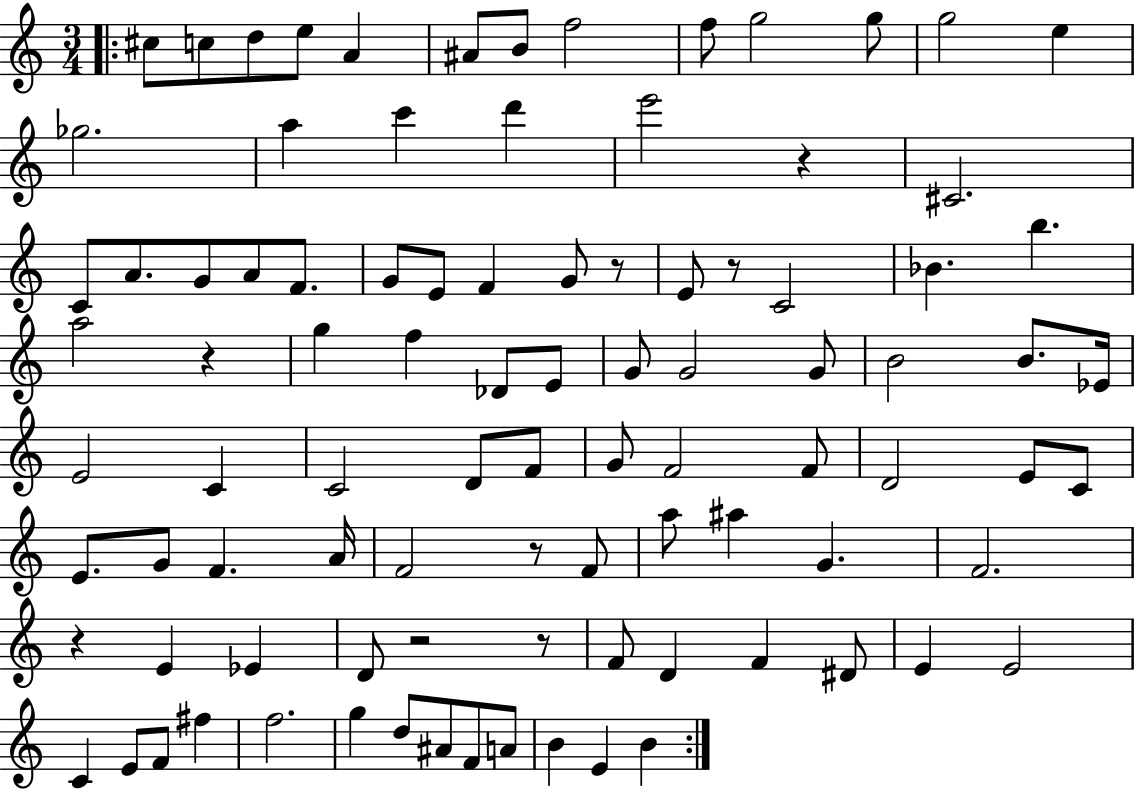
C#5/e C5/e D5/e E5/e A4/q A#4/e B4/e F5/h F5/e G5/h G5/e G5/h E5/q Gb5/h. A5/q C6/q D6/q E6/h R/q C#4/h. C4/e A4/e. G4/e A4/e F4/e. G4/e E4/e F4/q G4/e R/e E4/e R/e C4/h Bb4/q. B5/q. A5/h R/q G5/q F5/q Db4/e E4/e G4/e G4/h G4/e B4/h B4/e. Eb4/s E4/h C4/q C4/h D4/e F4/e G4/e F4/h F4/e D4/h E4/e C4/e E4/e. G4/e F4/q. A4/s F4/h R/e F4/e A5/e A#5/q G4/q. F4/h. R/q E4/q Eb4/q D4/e R/h R/e F4/e D4/q F4/q D#4/e E4/q E4/h C4/q E4/e F4/e F#5/q F5/h. G5/q D5/e A#4/e F4/e A4/e B4/q E4/q B4/q